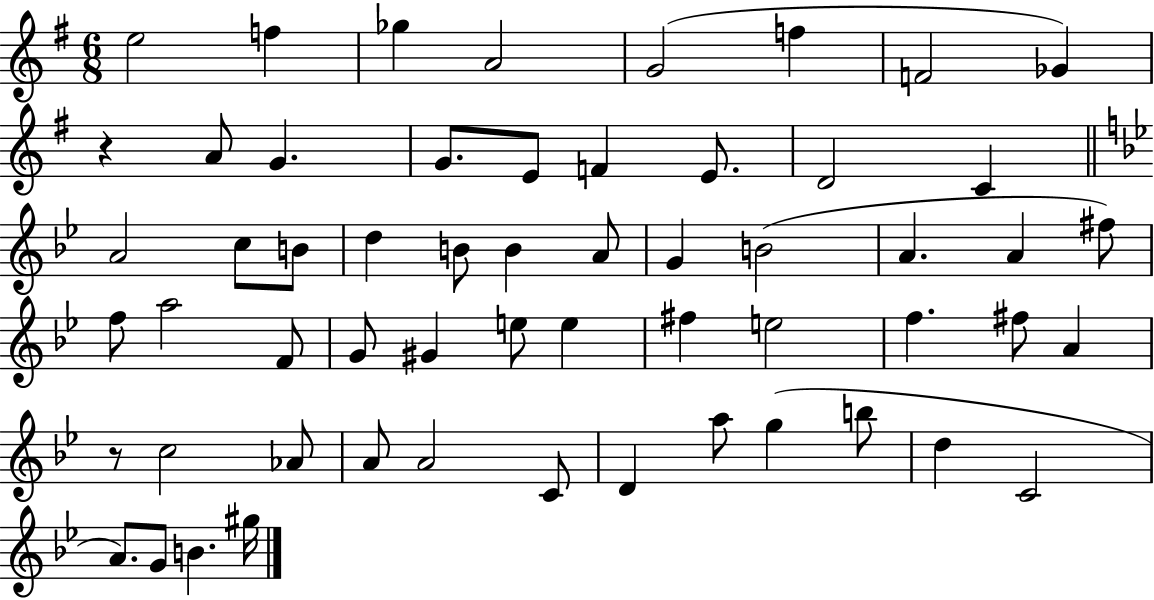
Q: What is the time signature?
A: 6/8